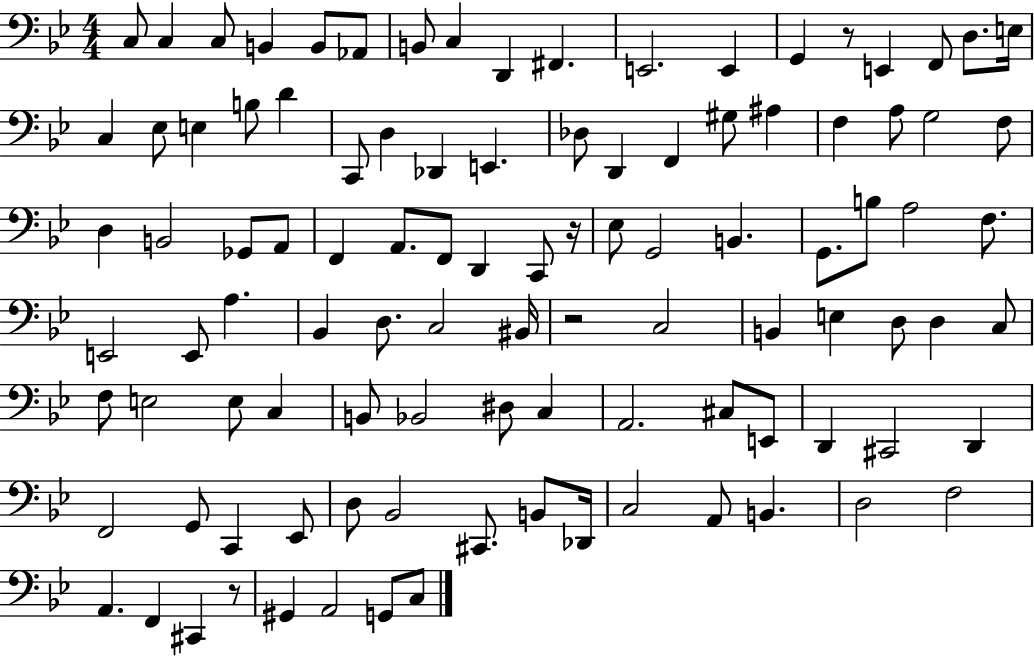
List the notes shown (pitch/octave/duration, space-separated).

C3/e C3/q C3/e B2/q B2/e Ab2/e B2/e C3/q D2/q F#2/q. E2/h. E2/q G2/q R/e E2/q F2/e D3/e. E3/s C3/q Eb3/e E3/q B3/e D4/q C2/e D3/q Db2/q E2/q. Db3/e D2/q F2/q G#3/e A#3/q F3/q A3/e G3/h F3/e D3/q B2/h Gb2/e A2/e F2/q A2/e. F2/e D2/q C2/e R/s Eb3/e G2/h B2/q. G2/e. B3/e A3/h F3/e. E2/h E2/e A3/q. Bb2/q D3/e. C3/h B#2/s R/h C3/h B2/q E3/q D3/e D3/q C3/e F3/e E3/h E3/e C3/q B2/e Bb2/h D#3/e C3/q A2/h. C#3/e E2/e D2/q C#2/h D2/q F2/h G2/e C2/q Eb2/e D3/e Bb2/h C#2/e. B2/e Db2/s C3/h A2/e B2/q. D3/h F3/h A2/q. F2/q C#2/q R/e G#2/q A2/h G2/e C3/e